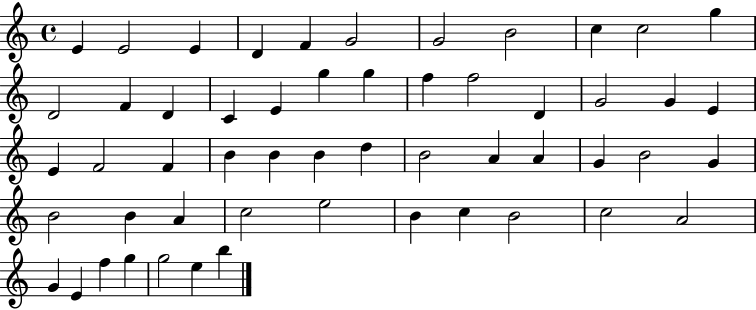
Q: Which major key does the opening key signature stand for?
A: C major